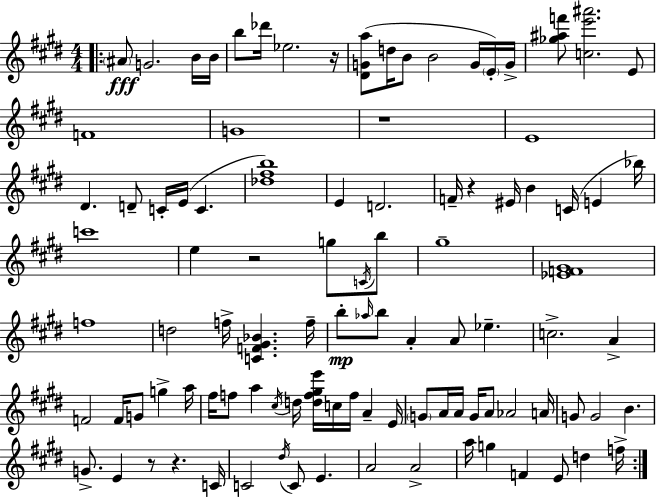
X:1
T:
M:4/4
L:1/8
K:E
|: !fff!^A =G6 B/2 B/2 | b _d'/2 _e6 z/2 | ([D=Ga] =d/2 B B4 =G/2 .E/2) !accent!=G/2 | [_g^a=f'] [=ce'^a']6 E |
=F8 | =G8 | z8 | E8 |
D3 !tenuto!=D .=C/2 (E/2 =C3 | [_dfb]8) | E2 =D6 | !tenuto!=F/2 z2 ^E/2 B2 (=C/2 =E2 _b/2) |
=c'8 | e2 z4 =g {/=C/2} b | !tenuto!g8 | [_E=FG]8 |
=f8 | =d4 !accent!=f/2 [=C=FG_B]3 !tenuto!=f/2 | !mp!.b {_a/2} b .=A2 =A !tenuto!_e3 | !accent!=c6 !accent!A2 |
=F4 =F/2 =G !accent!=g2 a/2 | f/2 =f a2 {/c/2} =d/2 [=d=fge']/2 =c/2 =f/2 !tenuto!A2 E/2 | =G A/2 A/2 =G/2 A _A4 =A/2 | =G =G4 B3 |
!accent!=G3/2 E2 z z3 =C/2 | =C4 {/d/2} =C E3 | A4 !accent!A4 | a/2 =g2 =F2 E =d2 !accent!=f/2 :|